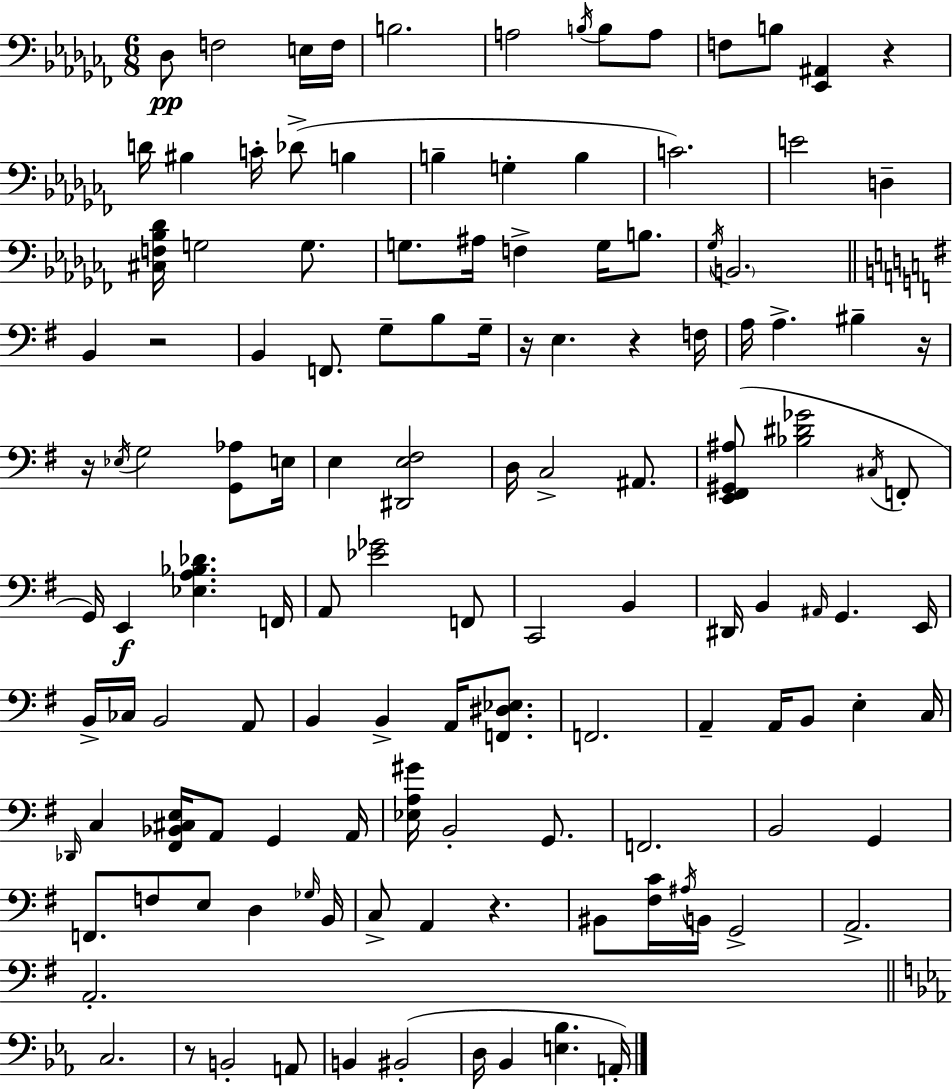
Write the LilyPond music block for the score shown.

{
  \clef bass
  \numericTimeSignature
  \time 6/8
  \key aes \minor
  des8\pp f2 e16 f16 | b2. | a2 \acciaccatura { b16 } b8 a8 | f8 b8 <ees, ais,>4 r4 | \break d'16 bis4 c'16-. des'8->( b4 | b4-- g4-. b4 | c'2.) | e'2 d4-- | \break <cis f bes des'>16 g2 g8. | g8. ais16 f4-> g16 b8. | \acciaccatura { ges16 } \parenthesize b,2. | \bar "||" \break \key g \major b,4 r2 | b,4 f,8. g8-- b8 g16-- | r16 e4. r4 f16 | a16 a4.-> bis4-- r16 | \break r16 \acciaccatura { ees16 } g2 <g, aes>8 e16 | e4 <dis, e fis>2 | d16 c2-> ais,8. | <e, fis, gis, ais>8( <bes dis' ges'>2 \acciaccatura { cis16 } f,8-. | \break g,16) e,4\f <ees a bes des'>4. f,16 | a,8 <ees' ges'>2 f,8 | c,2 b,4 | dis,16 b,4 \grace { ais,16 } g,4. e,16 | \break b,16-> ces16 b,2 a,8 | b,4 b,4-> a,16 <f, dis ees>8. | f,2. | a,4-- a,16 b,8 e4-. c16 | \break \grace { des,16 } c4 <fis, bes, cis e>16 a,8 g,4 a,16 | <ees a gis'>16 b,2-. g,8. | f,2. | b,2 g,4 | \break f,8. f8 e8 d4 \grace { ges16 } b,16 | c8-> a,4 r4. | bis,8 <fis c'>16 \acciaccatura { ais16 } b,16 g,2-> | a,2.-> | \break a,2.-. | \bar "||" \break \key c \minor c2. | r8 b,2-. a,8 | b,4 bis,2-.( | d16 bes,4 <e bes>4. a,16-.) | \break \bar "|."
}